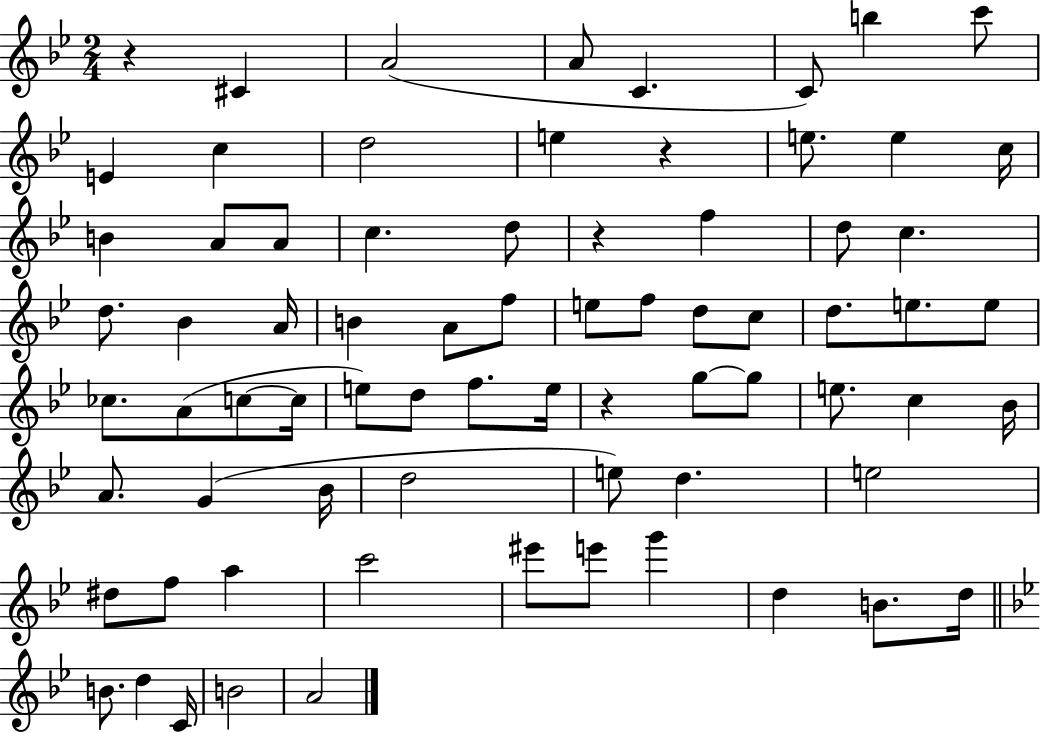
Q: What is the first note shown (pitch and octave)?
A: C#4